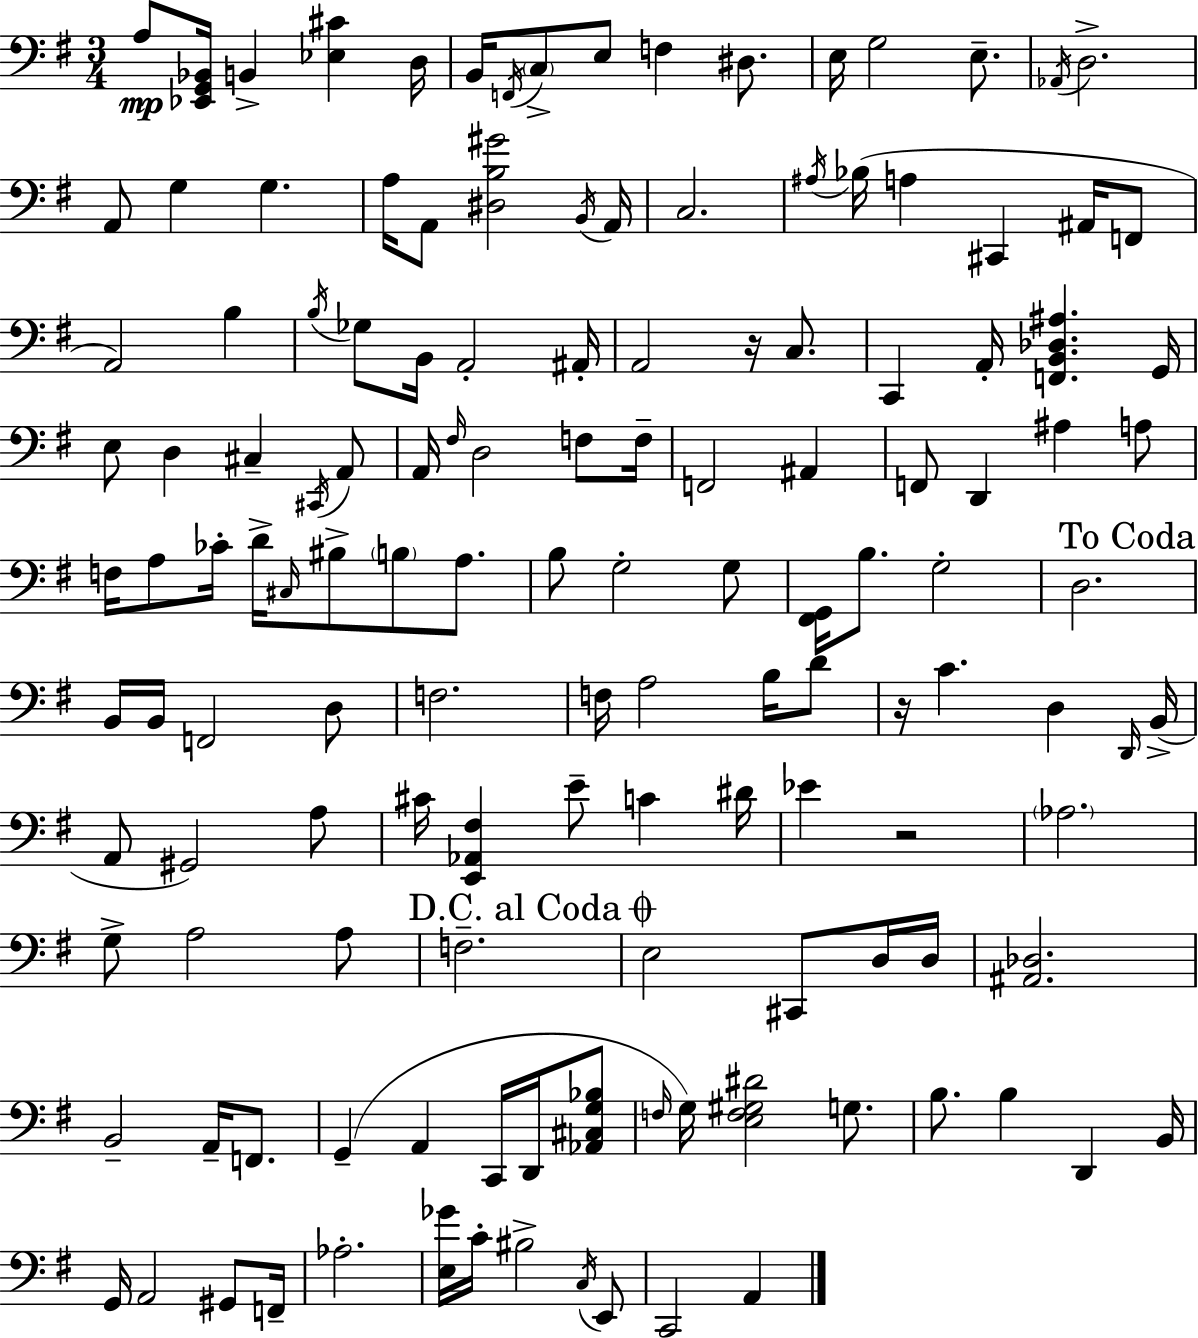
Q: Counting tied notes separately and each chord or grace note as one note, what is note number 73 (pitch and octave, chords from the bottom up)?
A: B3